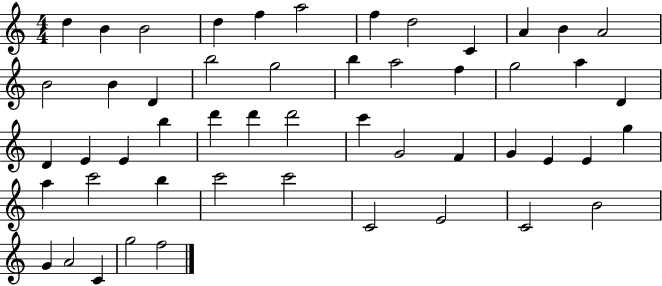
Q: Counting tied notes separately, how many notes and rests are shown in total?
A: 51